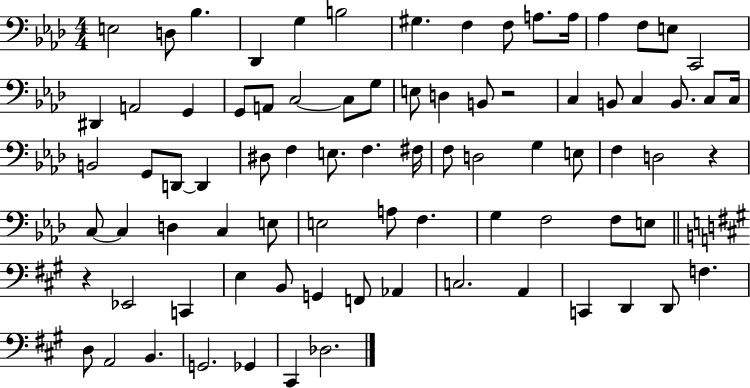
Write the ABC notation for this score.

X:1
T:
M:4/4
L:1/8
K:Ab clef=bass
=E,4 =D, B,3 | D,,2 G,2 =B,4 | ^G,3 F,2 F, =A,3/2 =A,/2 | A,2 F, =E, C,,4 |
^D,,2 =A,,4 G,,2 | G,, =A,, C,4- C, G, | =E, =D,2 =B,, z4 | C,2 =B,, C,2 =B,,3/2 C, C,/2 |
=B,,4 G,, =D,,- =D,,2 | ^D, F,2 =E,3/2 F,3 ^F,/2 | F, =D,4 G,2 =E, | F,2 =D,4 z2 |
C,- C,2 =D,2 C,2 =E, | =E,4 =A, F,3 | G,2 F,4 F, =E, ||
K:A clef=bass
z2 _E,,4 =C,,2 | E,2 B,, =G,,2 =F,, _A,,2 | =C,6 A,,2 | =C,,2 D,,2 D,, =F,3 |
D, A,,4 B,,3 | =G,,6 _G,,2 | C,,2 _D,6 |]